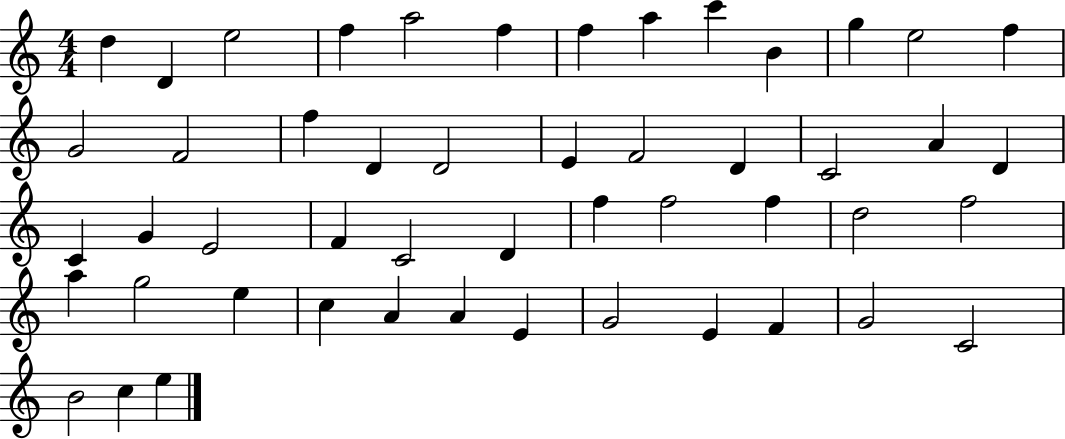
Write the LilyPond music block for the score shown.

{
  \clef treble
  \numericTimeSignature
  \time 4/4
  \key c \major
  d''4 d'4 e''2 | f''4 a''2 f''4 | f''4 a''4 c'''4 b'4 | g''4 e''2 f''4 | \break g'2 f'2 | f''4 d'4 d'2 | e'4 f'2 d'4 | c'2 a'4 d'4 | \break c'4 g'4 e'2 | f'4 c'2 d'4 | f''4 f''2 f''4 | d''2 f''2 | \break a''4 g''2 e''4 | c''4 a'4 a'4 e'4 | g'2 e'4 f'4 | g'2 c'2 | \break b'2 c''4 e''4 | \bar "|."
}